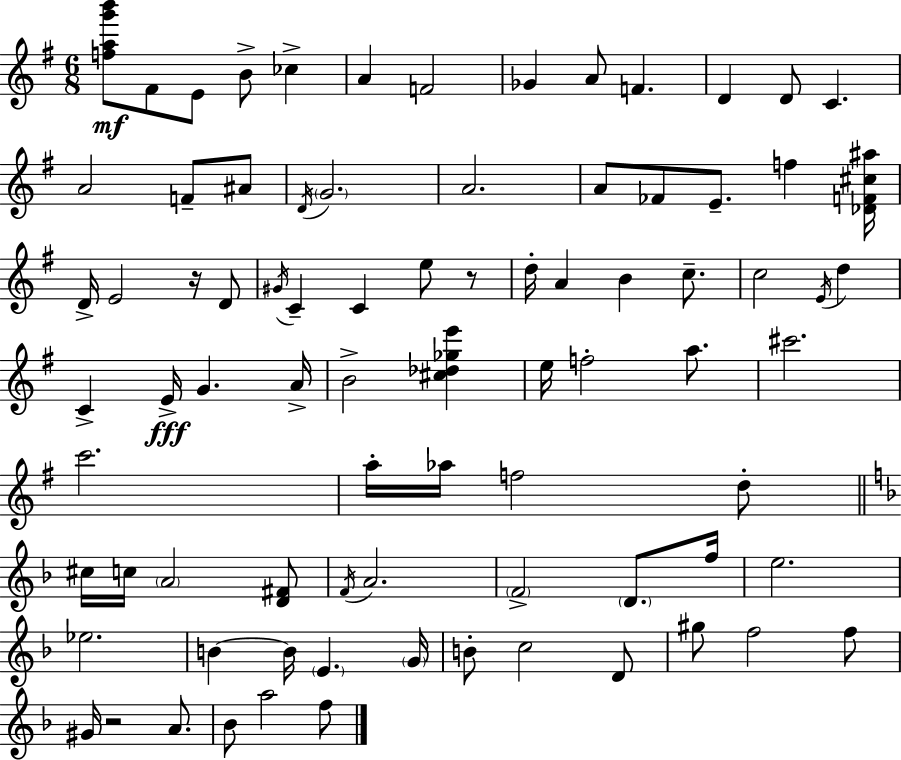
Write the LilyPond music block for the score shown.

{
  \clef treble
  \numericTimeSignature
  \time 6/8
  \key g \major
  <f'' a'' g''' b'''>8\mf fis'8 e'8 b'8-> ces''4-> | a'4 f'2 | ges'4 a'8 f'4. | d'4 d'8 c'4. | \break a'2 f'8-- ais'8 | \acciaccatura { d'16 } \parenthesize g'2. | a'2. | a'8 fes'8 e'8.-- f''4 <des' f' cis'' ais''>16 | \break d'16-> e'2 r16 d'8 | \acciaccatura { gis'16 } c'4-- c'4 e''8 r8 | d''16-. a'4 b'4 c''8.-- | c''2 \acciaccatura { e'16 } d''4 | \break c'4-> e'16->\fff g'4. a'16-> | b'2-> <cis'' des'' ges'' e'''>4 | e''16 f''2-. a''8. | cis'''2. | \break c'''2. | a''16-. aes''16 f''2 d''8-. | \bar "||" \break \key d \minor cis''16 c''16 \parenthesize a'2 <d' fis'>8 | \acciaccatura { f'16 } a'2. | \parenthesize f'2-> \parenthesize d'8. f''16 | e''2. | \break ees''2. | b'4~ b'16 \parenthesize e'4. \parenthesize g'16 | b'8-. c''2 d'8 | gis''8 f''2 f''8 | \break gis'16 r2 a'8. | bes'8 a''2 f''8 | \bar "|."
}